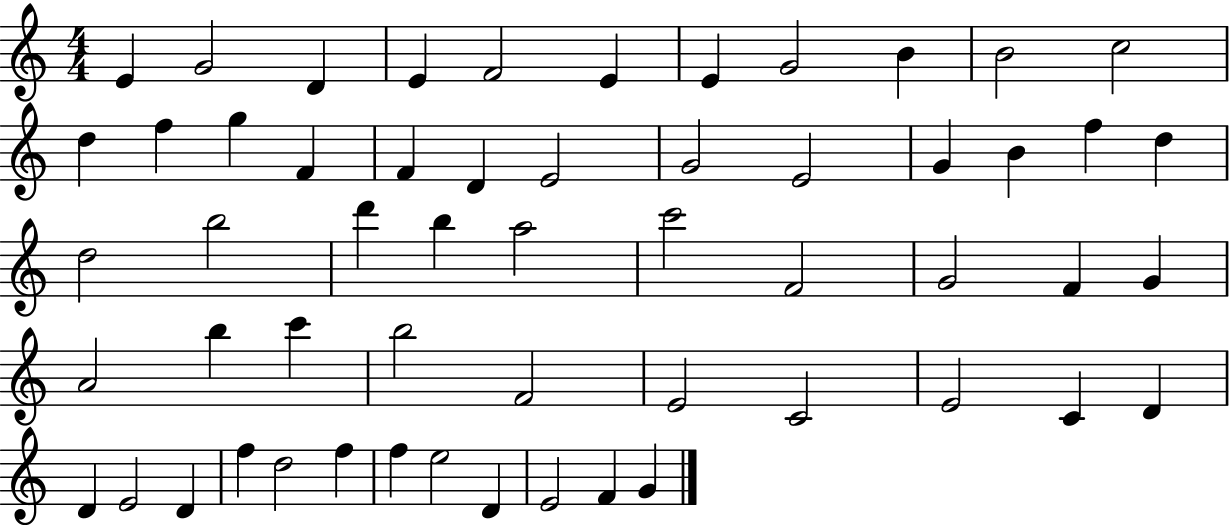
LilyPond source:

{
  \clef treble
  \numericTimeSignature
  \time 4/4
  \key c \major
  e'4 g'2 d'4 | e'4 f'2 e'4 | e'4 g'2 b'4 | b'2 c''2 | \break d''4 f''4 g''4 f'4 | f'4 d'4 e'2 | g'2 e'2 | g'4 b'4 f''4 d''4 | \break d''2 b''2 | d'''4 b''4 a''2 | c'''2 f'2 | g'2 f'4 g'4 | \break a'2 b''4 c'''4 | b''2 f'2 | e'2 c'2 | e'2 c'4 d'4 | \break d'4 e'2 d'4 | f''4 d''2 f''4 | f''4 e''2 d'4 | e'2 f'4 g'4 | \break \bar "|."
}